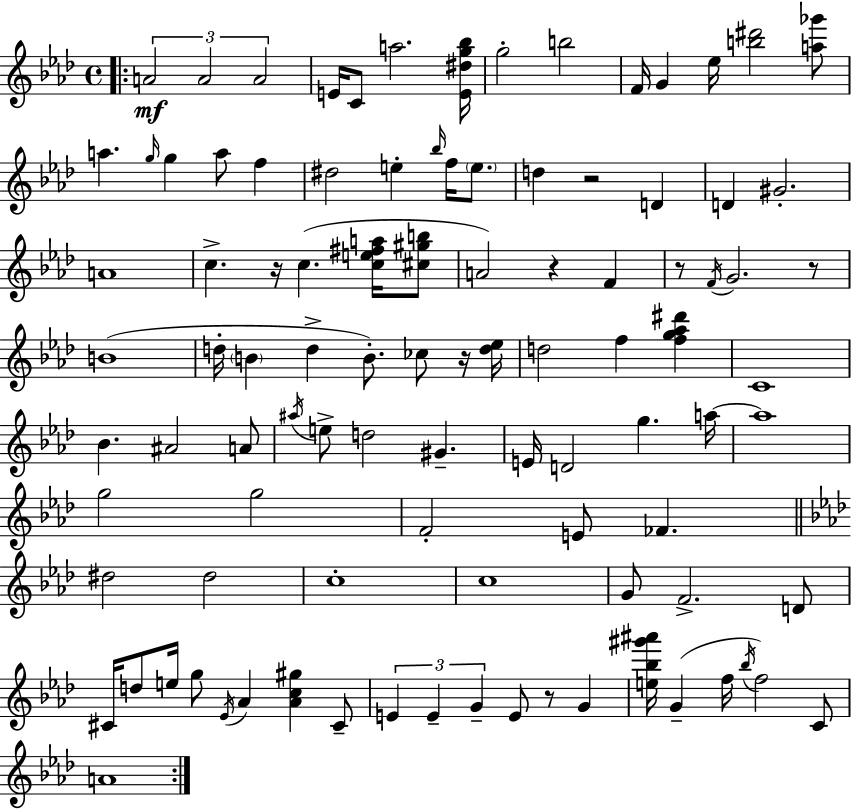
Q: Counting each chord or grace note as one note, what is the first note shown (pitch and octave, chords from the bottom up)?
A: A4